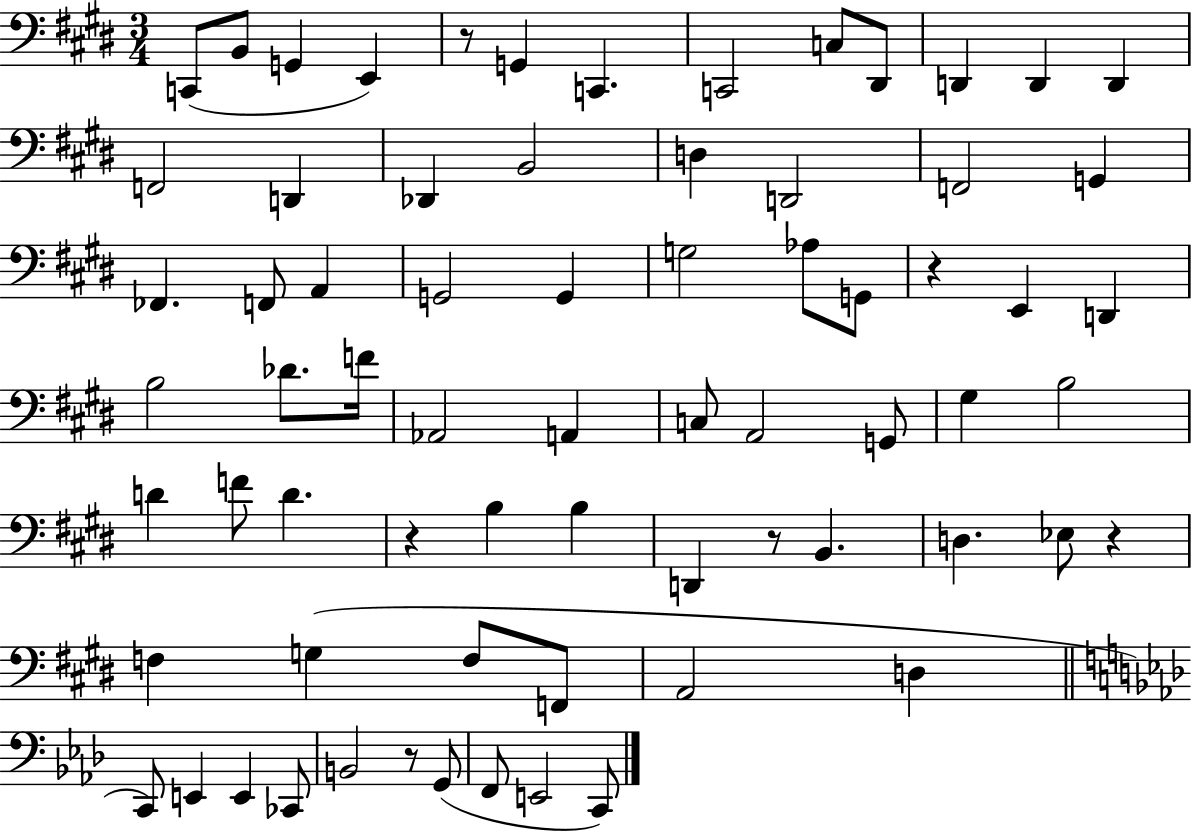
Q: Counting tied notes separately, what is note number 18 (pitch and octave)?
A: D2